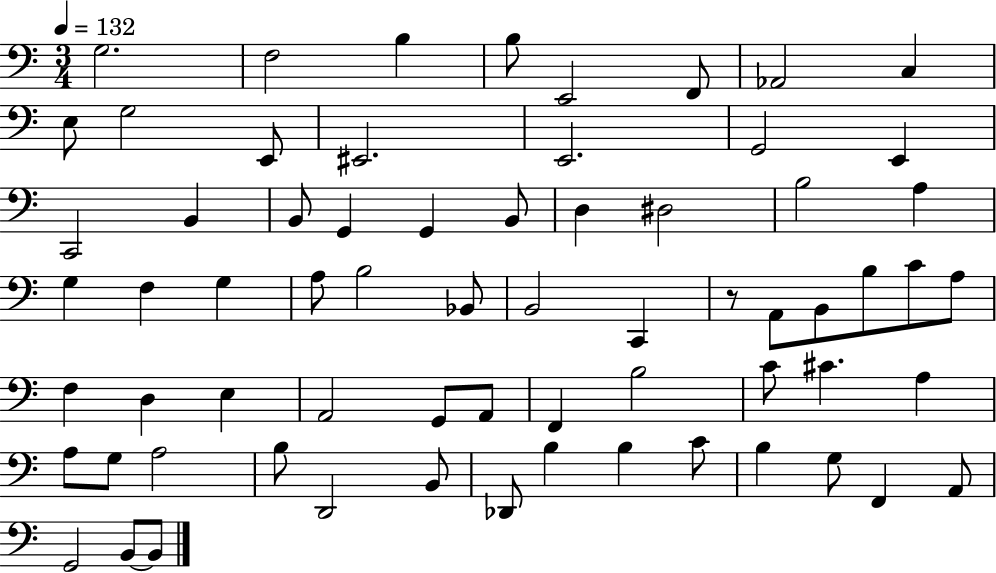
{
  \clef bass
  \numericTimeSignature
  \time 3/4
  \key c \major
  \tempo 4 = 132
  g2. | f2 b4 | b8 e,2 f,8 | aes,2 c4 | \break e8 g2 e,8 | eis,2. | e,2. | g,2 e,4 | \break c,2 b,4 | b,8 g,4 g,4 b,8 | d4 dis2 | b2 a4 | \break g4 f4 g4 | a8 b2 bes,8 | b,2 c,4 | r8 a,8 b,8 b8 c'8 a8 | \break f4 d4 e4 | a,2 g,8 a,8 | f,4 b2 | c'8 cis'4. a4 | \break a8 g8 a2 | b8 d,2 b,8 | des,8 b4 b4 c'8 | b4 g8 f,4 a,8 | \break g,2 b,8~ b,8 | \bar "|."
}